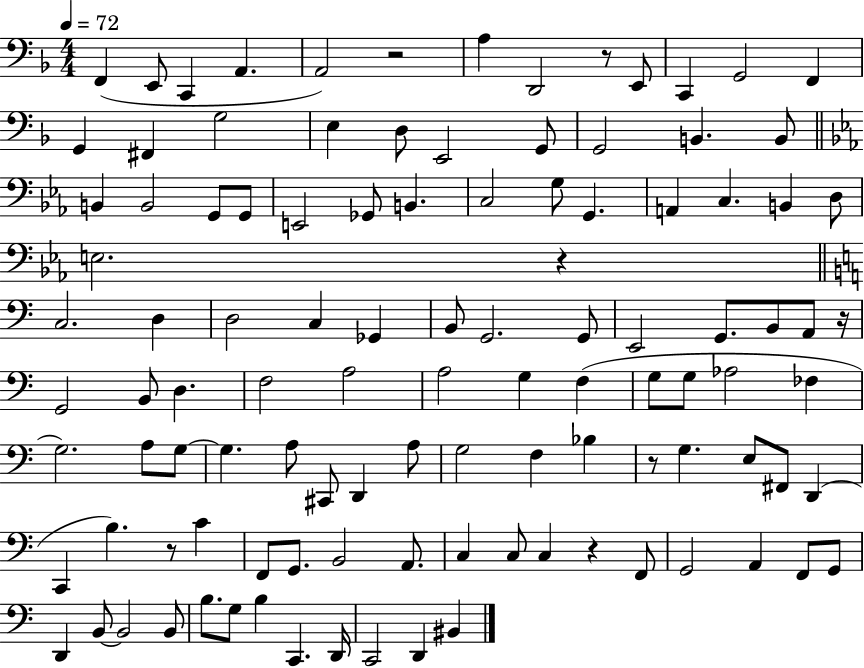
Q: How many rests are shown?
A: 7